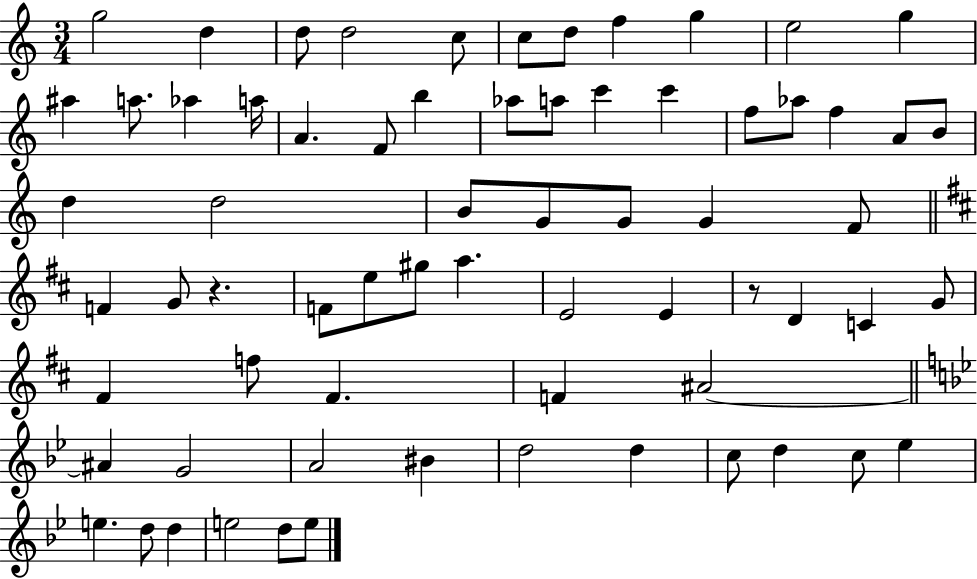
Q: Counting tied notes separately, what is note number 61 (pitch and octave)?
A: E5